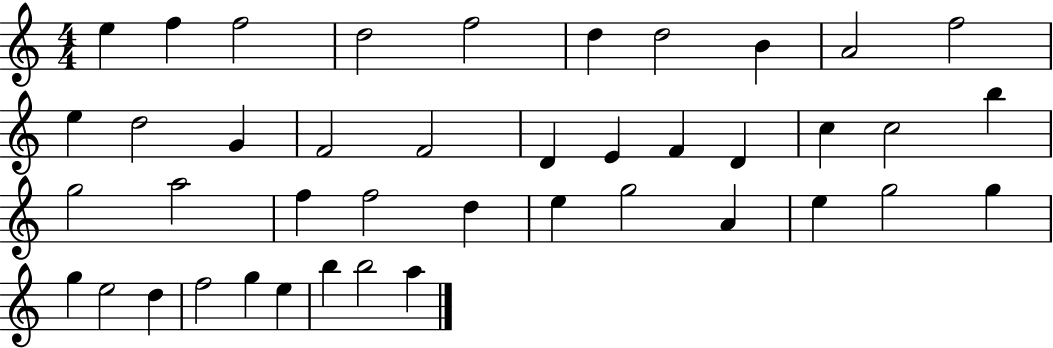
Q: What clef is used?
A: treble